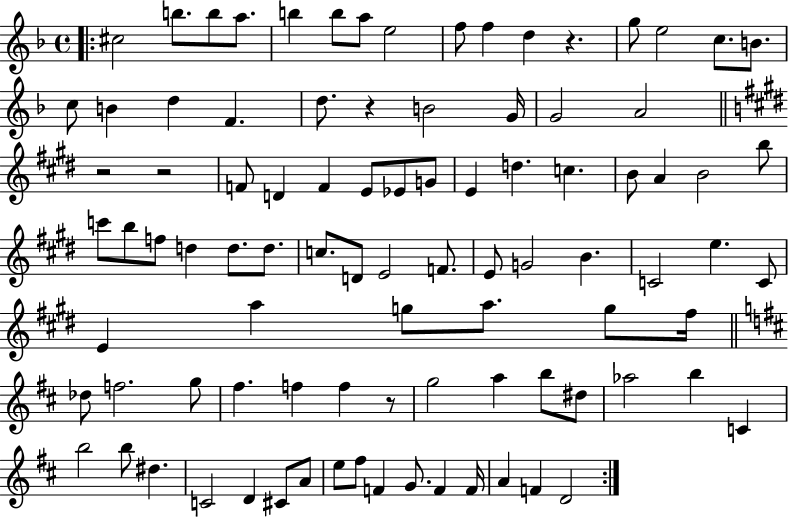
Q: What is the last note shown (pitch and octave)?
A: D4